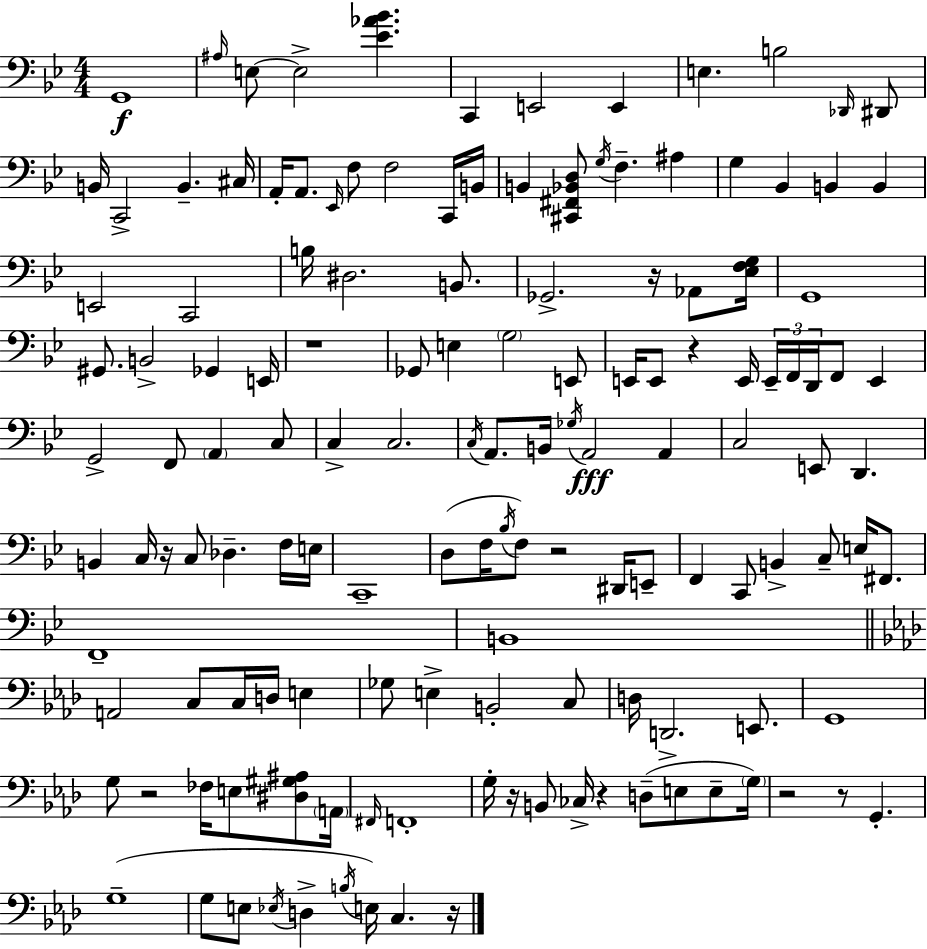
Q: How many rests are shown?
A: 11